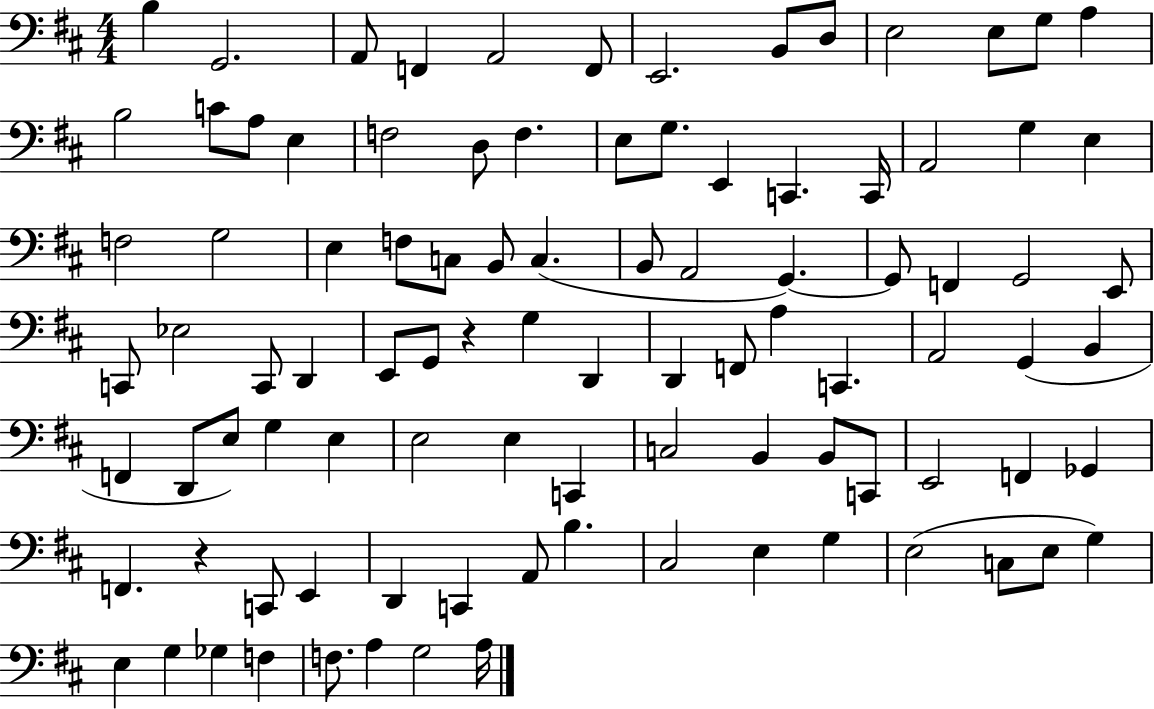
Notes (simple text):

B3/q G2/h. A2/e F2/q A2/h F2/e E2/h. B2/e D3/e E3/h E3/e G3/e A3/q B3/h C4/e A3/e E3/q F3/h D3/e F3/q. E3/e G3/e. E2/q C2/q. C2/s A2/h G3/q E3/q F3/h G3/h E3/q F3/e C3/e B2/e C3/q. B2/e A2/h G2/q. G2/e F2/q G2/h E2/e C2/e Eb3/h C2/e D2/q E2/e G2/e R/q G3/q D2/q D2/q F2/e A3/q C2/q. A2/h G2/q B2/q F2/q D2/e E3/e G3/q E3/q E3/h E3/q C2/q C3/h B2/q B2/e C2/e E2/h F2/q Gb2/q F2/q. R/q C2/e E2/q D2/q C2/q A2/e B3/q. C#3/h E3/q G3/q E3/h C3/e E3/e G3/q E3/q G3/q Gb3/q F3/q F3/e. A3/q G3/h A3/s